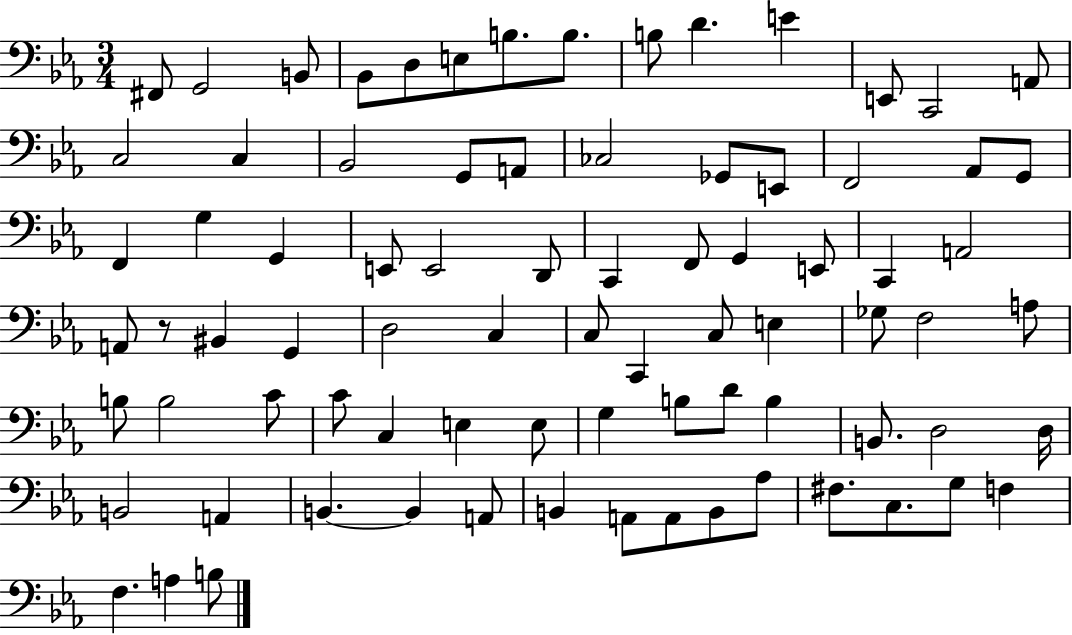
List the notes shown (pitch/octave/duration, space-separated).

F#2/e G2/h B2/e Bb2/e D3/e E3/e B3/e. B3/e. B3/e D4/q. E4/q E2/e C2/h A2/e C3/h C3/q Bb2/h G2/e A2/e Cb3/h Gb2/e E2/e F2/h Ab2/e G2/e F2/q G3/q G2/q E2/e E2/h D2/e C2/q F2/e G2/q E2/e C2/q A2/h A2/e R/e B#2/q G2/q D3/h C3/q C3/e C2/q C3/e E3/q Gb3/e F3/h A3/e B3/e B3/h C4/e C4/e C3/q E3/q E3/e G3/q B3/e D4/e B3/q B2/e. D3/h D3/s B2/h A2/q B2/q. B2/q A2/e B2/q A2/e A2/e B2/e Ab3/e F#3/e. C3/e. G3/e F3/q F3/q. A3/q B3/e